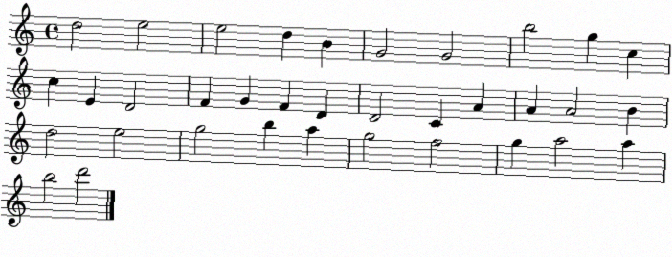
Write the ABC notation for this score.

X:1
T:
M:C
L:1/8
K:C
d4 e4 | e4 d2 B2 | G4 G4 | b4 g2 c2 |
c2 E2 D4 | F2 G2 F2 D2 | D4 C2 A2 | A2 A4 B2 |
d4 e4 | g4 b2 a2 | g4 f4 | g2 a4 a2 |
b4 d'4 |]